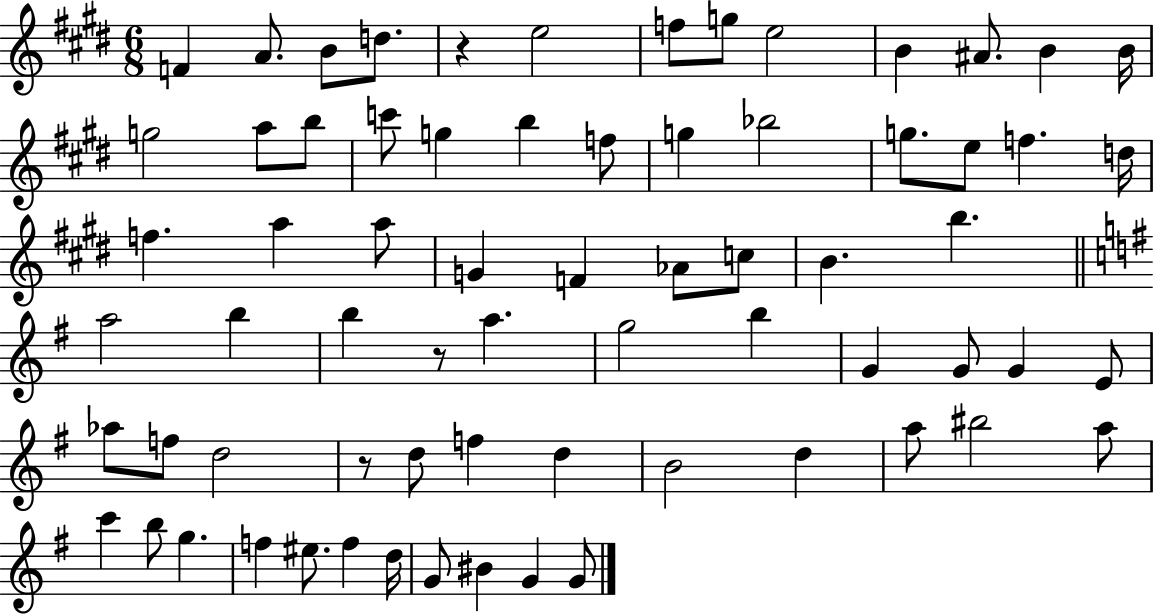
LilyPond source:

{
  \clef treble
  \numericTimeSignature
  \time 6/8
  \key e \major
  f'4 a'8. b'8 d''8. | r4 e''2 | f''8 g''8 e''2 | b'4 ais'8. b'4 b'16 | \break g''2 a''8 b''8 | c'''8 g''4 b''4 f''8 | g''4 bes''2 | g''8. e''8 f''4. d''16 | \break f''4. a''4 a''8 | g'4 f'4 aes'8 c''8 | b'4. b''4. | \bar "||" \break \key g \major a''2 b''4 | b''4 r8 a''4. | g''2 b''4 | g'4 g'8 g'4 e'8 | \break aes''8 f''8 d''2 | r8 d''8 f''4 d''4 | b'2 d''4 | a''8 bis''2 a''8 | \break c'''4 b''8 g''4. | f''4 eis''8. f''4 d''16 | g'8 bis'4 g'4 g'8 | \bar "|."
}